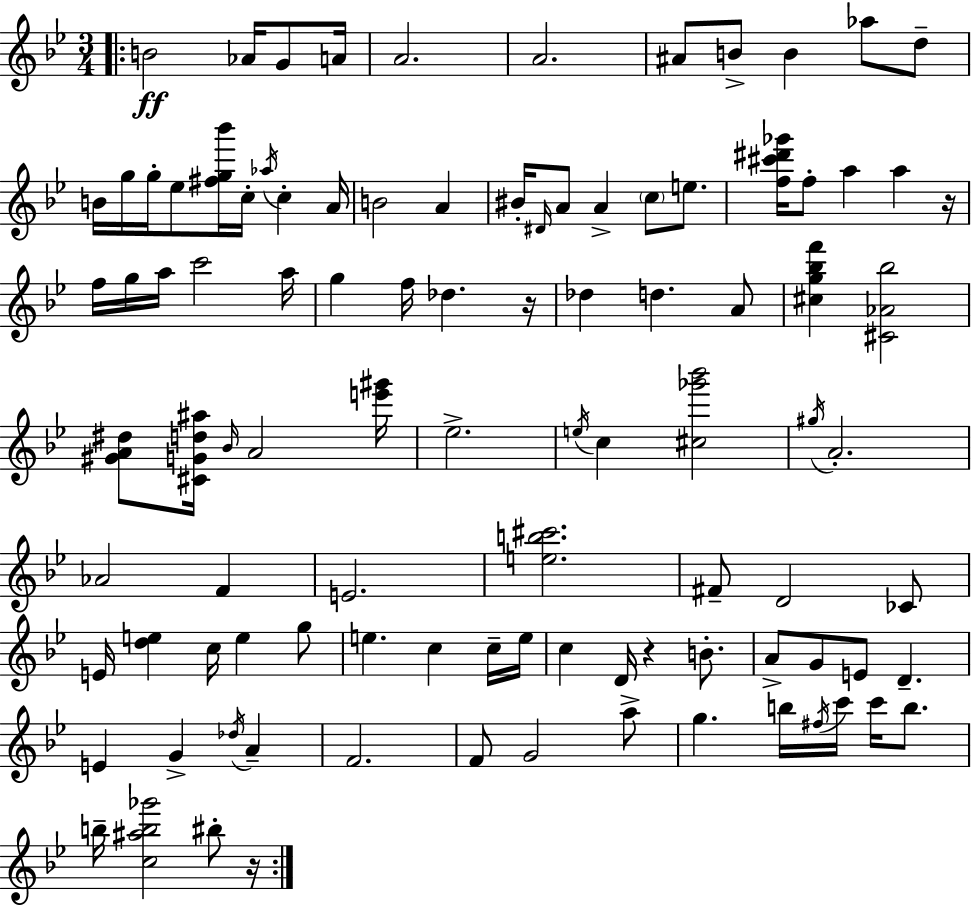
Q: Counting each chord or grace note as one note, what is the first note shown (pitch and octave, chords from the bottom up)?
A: B4